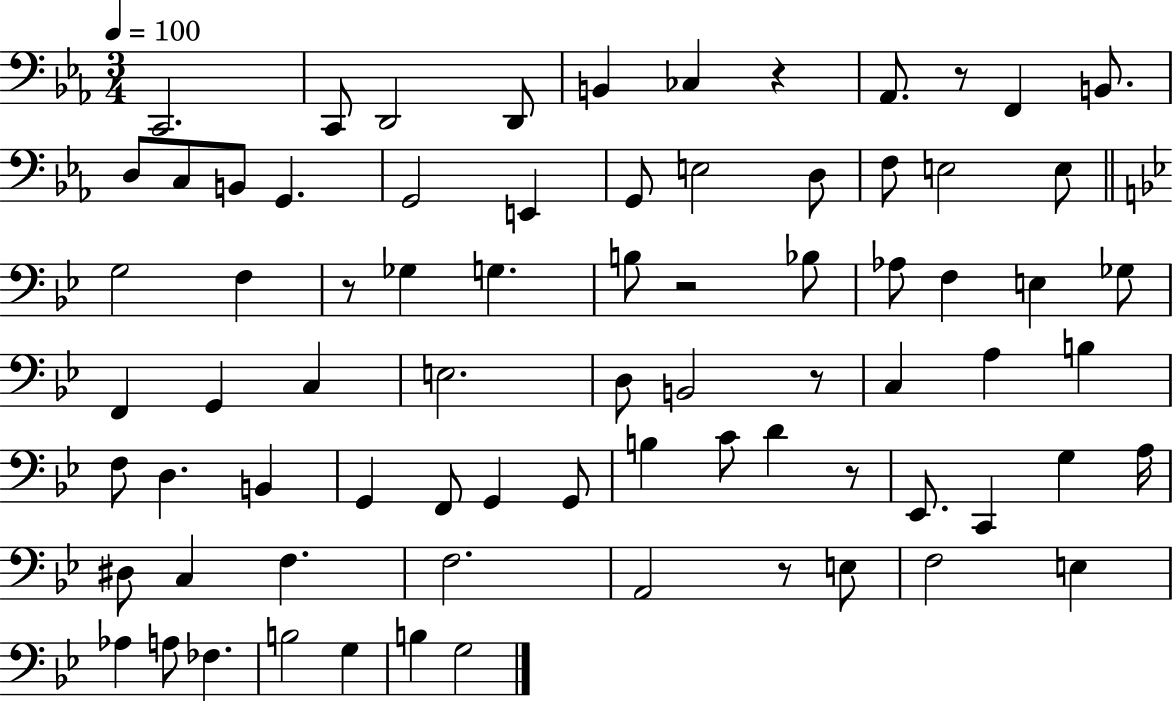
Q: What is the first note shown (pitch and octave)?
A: C2